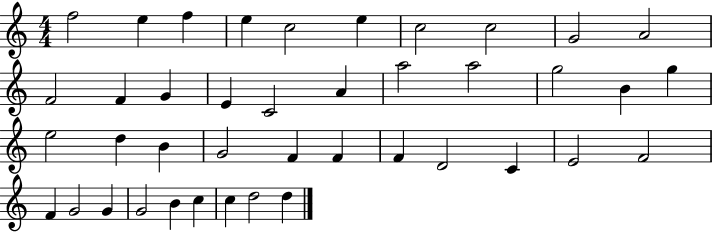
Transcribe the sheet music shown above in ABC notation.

X:1
T:
M:4/4
L:1/8
K:C
f4 e2 f2 | e2 c4 e2 | c4 c4 | G4 A4 |
F4 F2 G2 | E2 C4 A2 | a4 a4 | g4 B2 g2 |
e4 d2 B2 | G4 F2 F2 | F2 D4 C2 | E4 F4 |
F2 G4 G2 | G4 B2 c2 | c2 d4 d2 |]